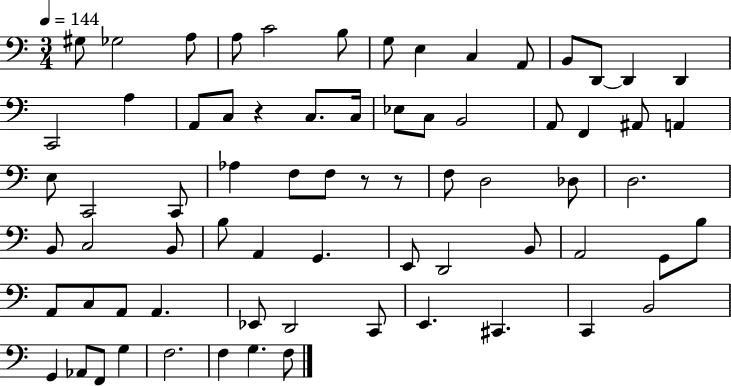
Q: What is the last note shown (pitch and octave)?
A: F3